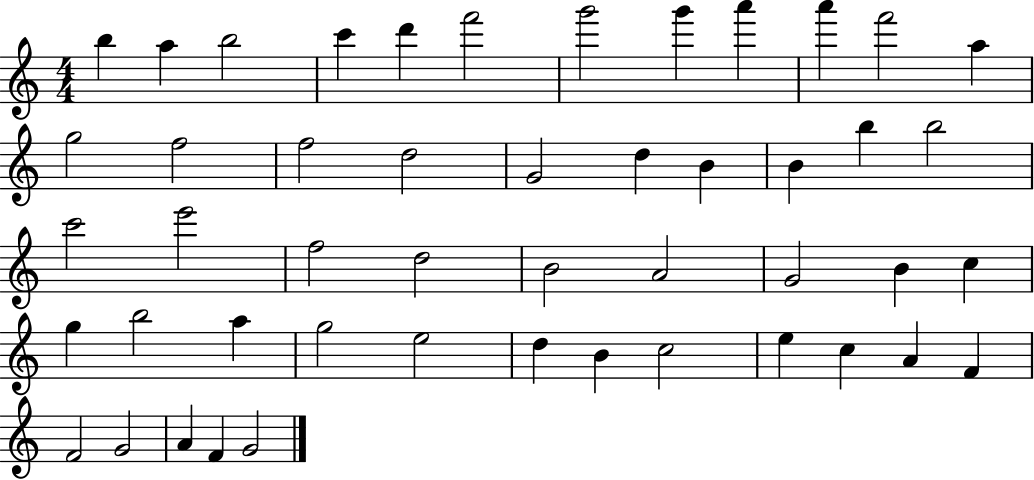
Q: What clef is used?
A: treble